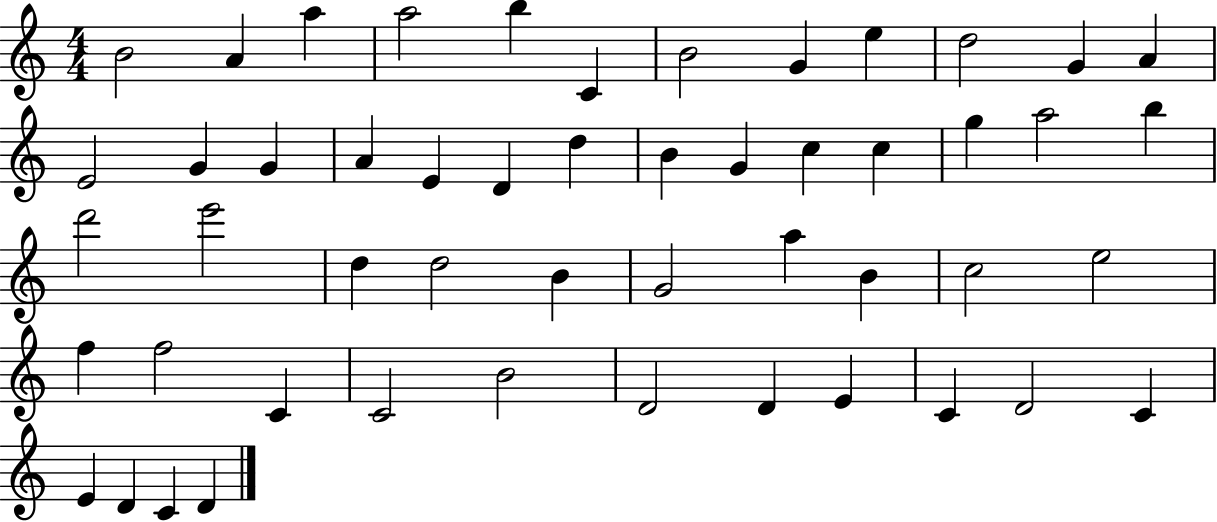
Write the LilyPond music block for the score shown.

{
  \clef treble
  \numericTimeSignature
  \time 4/4
  \key c \major
  b'2 a'4 a''4 | a''2 b''4 c'4 | b'2 g'4 e''4 | d''2 g'4 a'4 | \break e'2 g'4 g'4 | a'4 e'4 d'4 d''4 | b'4 g'4 c''4 c''4 | g''4 a''2 b''4 | \break d'''2 e'''2 | d''4 d''2 b'4 | g'2 a''4 b'4 | c''2 e''2 | \break f''4 f''2 c'4 | c'2 b'2 | d'2 d'4 e'4 | c'4 d'2 c'4 | \break e'4 d'4 c'4 d'4 | \bar "|."
}